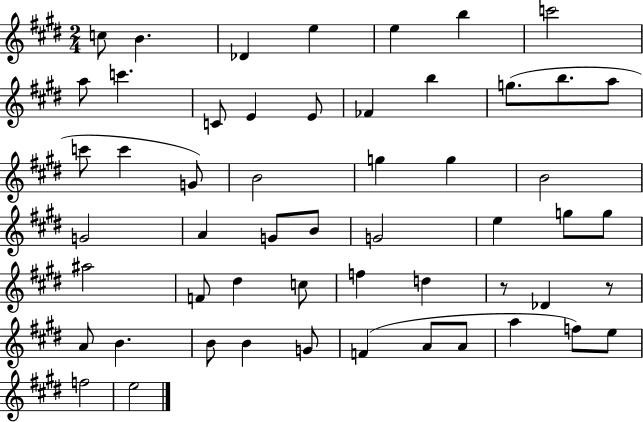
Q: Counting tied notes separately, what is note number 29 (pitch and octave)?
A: G4